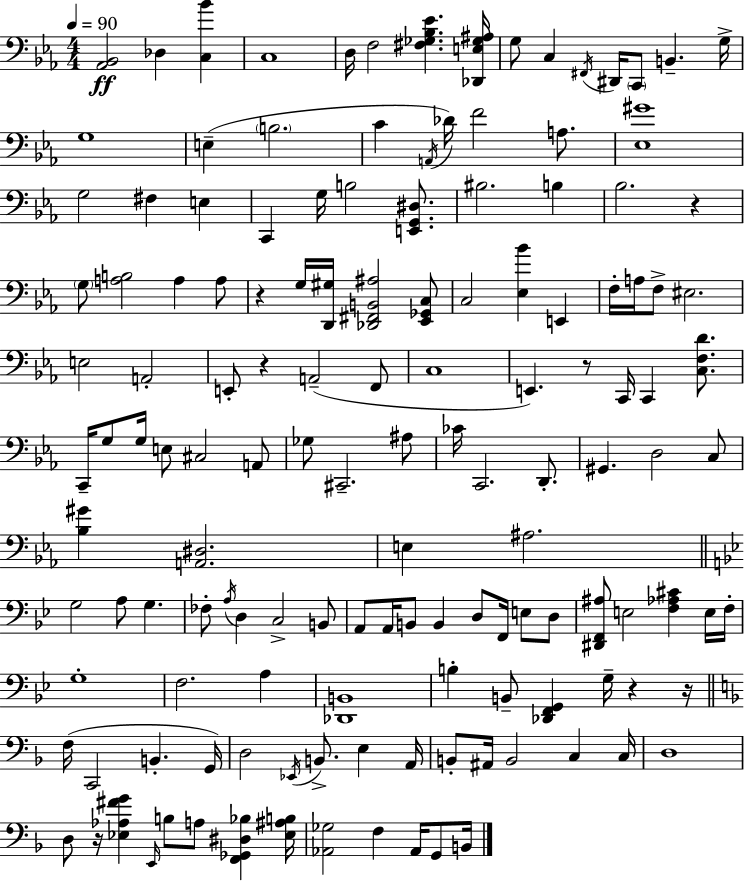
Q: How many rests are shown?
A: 7